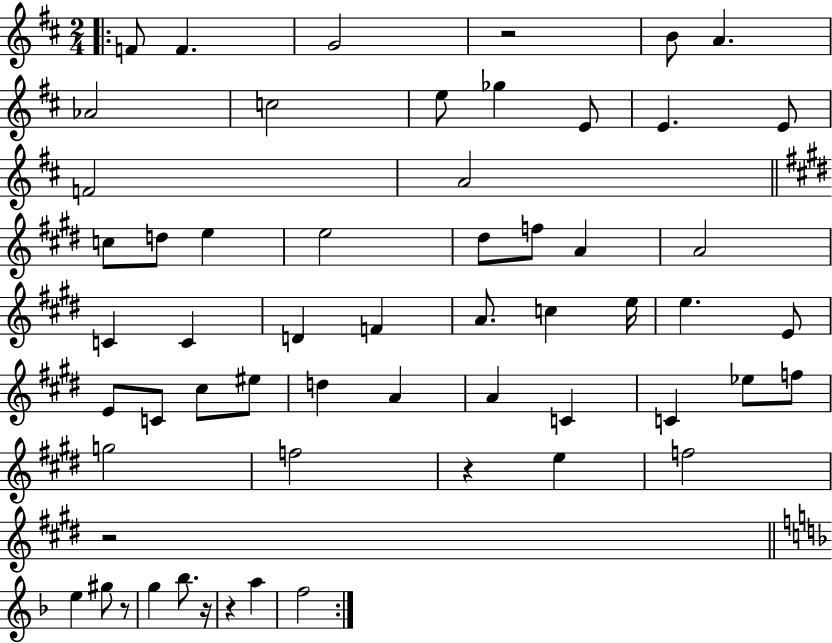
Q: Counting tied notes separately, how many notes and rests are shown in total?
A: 58